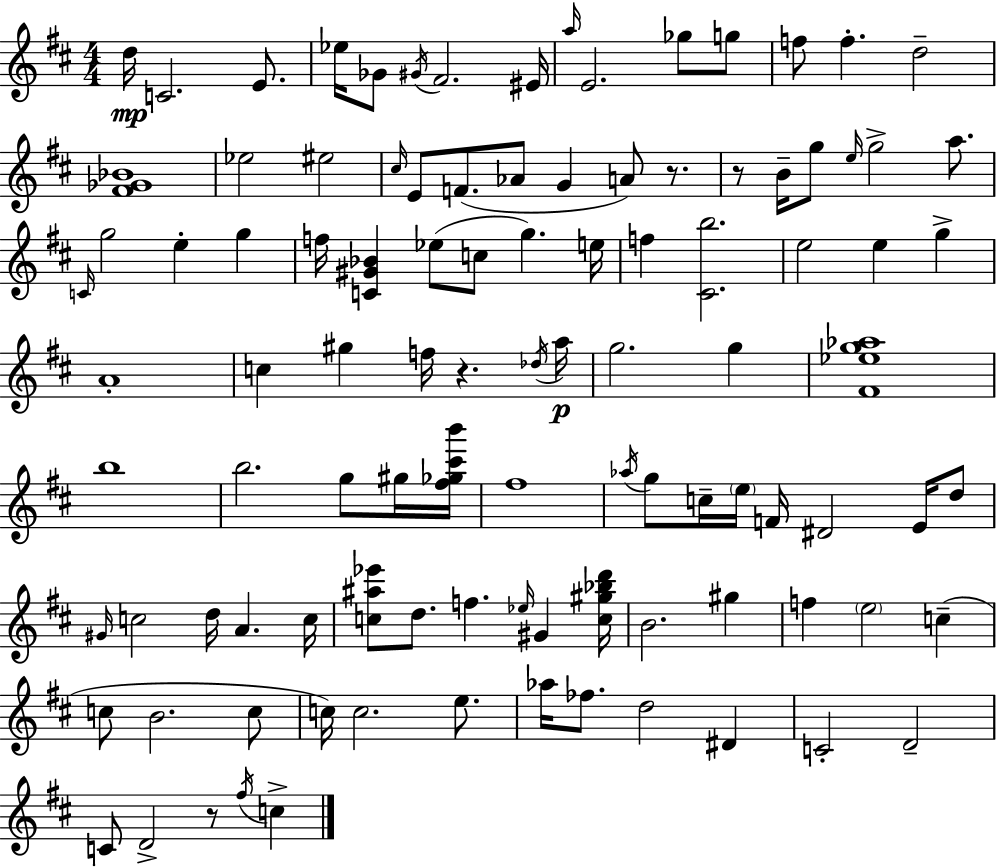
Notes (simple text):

D5/s C4/h. E4/e. Eb5/s Gb4/e {G#4/s} F#4/h. E#4/s {A5/s} E4/h. Gb5/e G5/e F5/e F5/q. D5/h [F#4,Gb4,Bb4]/w Eb5/h E#5/h {C#5/s} E4/e F4/e. Ab4/e G4/q A4/e R/e. R/e B4/s G5/e {E5/s} G5/h A5/e. {C4/s} G5/h E5/q G5/q F5/s [C4,G#4,Bb4]/q Eb5/e C5/e G5/q. E5/s F5/q [C#4,B5]/h. E5/h E5/q G5/q A4/w C5/q G#5/q F5/s R/q. {Db5/s} A5/s G5/h. G5/q [F#4,Eb5,G5,Ab5]/w B5/w B5/h. G5/e G#5/s [F#5,Gb5,C#6,B6]/s F#5/w {Ab5/s} G5/e C5/s E5/s F4/s D#4/h E4/s D5/e {G#4/s} C5/h D5/s A4/q. C5/s [C5,A#5,Eb6]/e D5/e. F5/q. {Eb5/s} G#4/q [C5,G#5,Bb5,D6]/s B4/h. G#5/q F5/q E5/h C5/q C5/e B4/h. C5/e C5/s C5/h. E5/e. Ab5/s Fb5/e. D5/h D#4/q C4/h D4/h C4/e D4/h R/e {F#5/s} C5/q